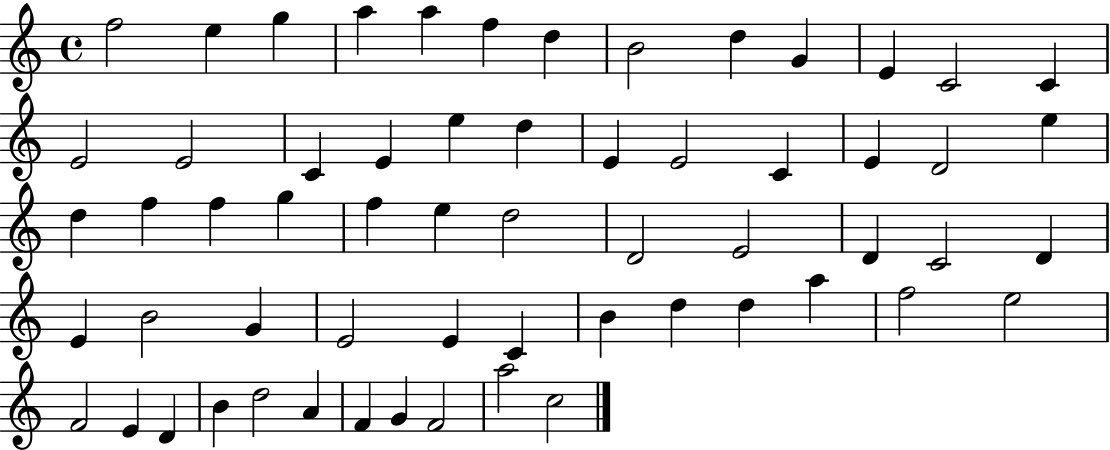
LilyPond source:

{
  \clef treble
  \time 4/4
  \defaultTimeSignature
  \key c \major
  f''2 e''4 g''4 | a''4 a''4 f''4 d''4 | b'2 d''4 g'4 | e'4 c'2 c'4 | \break e'2 e'2 | c'4 e'4 e''4 d''4 | e'4 e'2 c'4 | e'4 d'2 e''4 | \break d''4 f''4 f''4 g''4 | f''4 e''4 d''2 | d'2 e'2 | d'4 c'2 d'4 | \break e'4 b'2 g'4 | e'2 e'4 c'4 | b'4 d''4 d''4 a''4 | f''2 e''2 | \break f'2 e'4 d'4 | b'4 d''2 a'4 | f'4 g'4 f'2 | a''2 c''2 | \break \bar "|."
}